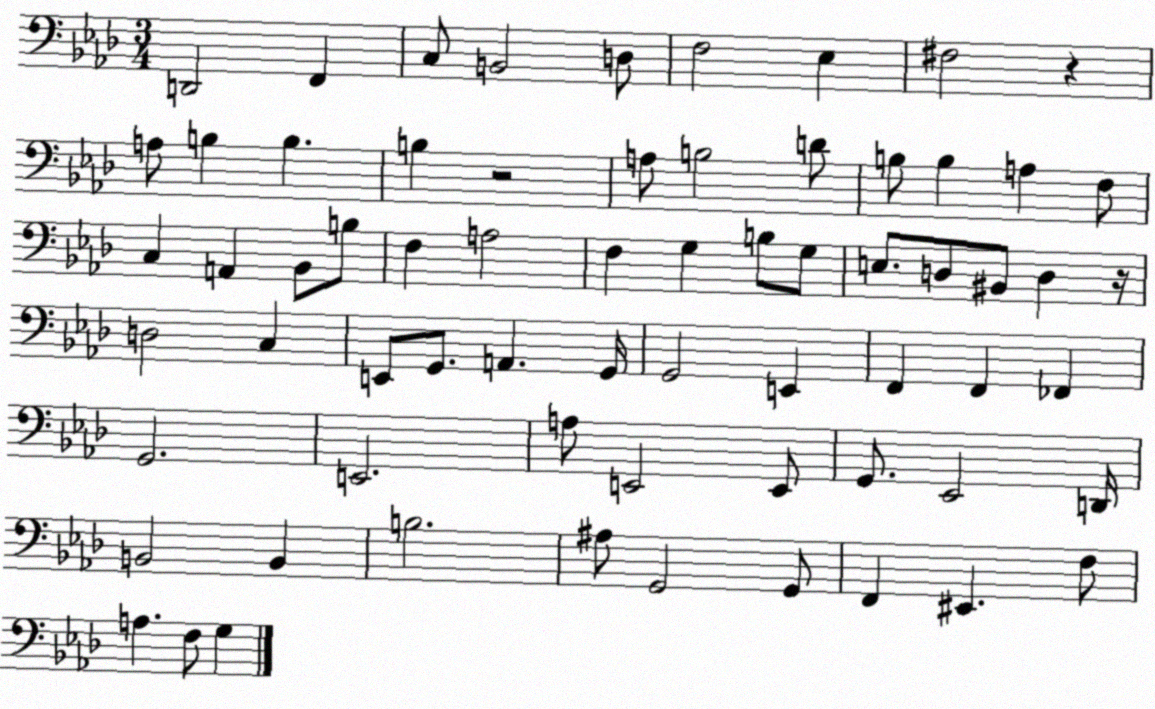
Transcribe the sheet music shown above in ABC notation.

X:1
T:
M:3/4
L:1/8
K:Ab clef=bass
=D,,4 F,,2 | C, =B,,4 =D, | F,4 E,2 | ^F,4 z2 |
=A, =B,2 =B,3 | =B,2 z4 | =A, =B,4 =D | =B, =B,2 =A,2 F, |
C,2 =A,,2 B,, =B, | F,2 =A,4 | F,2 G,2 =B, G, | =E,3/2 =D, ^B,, =D,2 z/2 |
=D,4 C,2 | =E,, G,,3/2 =A,,3 G,,/2 | G,,4 =E,,2 | F,,2 F,,2 _F,,2 |
G,,6 | =E,,6 | =A, =E,,4 =E,, | G,,3/2 E,,4 =D,,/2 |
=B,,4 =B,,2 | =B,6 | ^A, G,,4 G,, | F,,2 ^E,,3 F, |
=A,3 F, G,2 |]